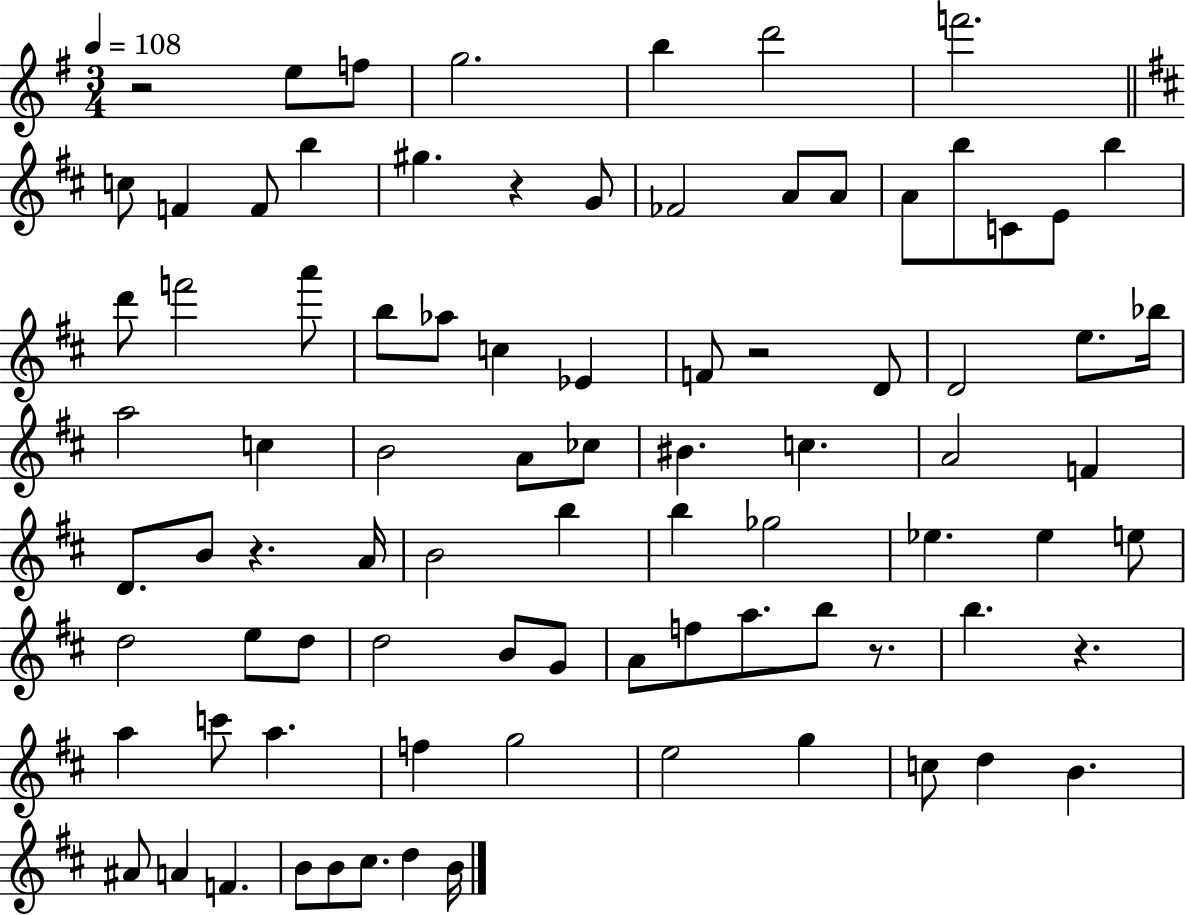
X:1
T:
M:3/4
L:1/8
Q:1/4=108
K:G
z4 e =f | g6 | b2 d'4 | =f'6 ||
K:Bm
=c =F2 =F b2 | ^g3 z2 =G | _F4 A A | A b =C E b2 |
d' =f'4 a' | b _a =c2 _E2 | =F z4 D | D4 e3/2 _b/2 |
a4 =c2 | B4 A _c | ^B3 =c3 | A4 =F2 |
D3/2 B z3 A/2 | B4 b2 | b2 _g4 | _e3 _e2 =e |
d4 e d | d4 B G | A =f a3/2 b z3/2 | b3 z3 |
a2 =c' a3 | =f2 g4 | e4 g2 | =c d2 B3 |
^A =A2 =F3 | B B c3/2 d2 B/2 |]